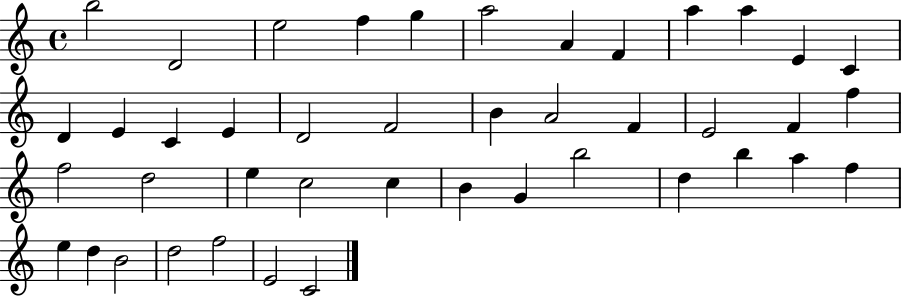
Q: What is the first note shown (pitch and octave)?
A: B5